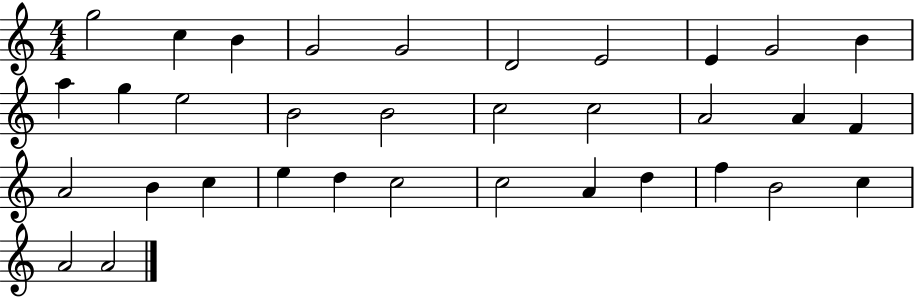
G5/h C5/q B4/q G4/h G4/h D4/h E4/h E4/q G4/h B4/q A5/q G5/q E5/h B4/h B4/h C5/h C5/h A4/h A4/q F4/q A4/h B4/q C5/q E5/q D5/q C5/h C5/h A4/q D5/q F5/q B4/h C5/q A4/h A4/h